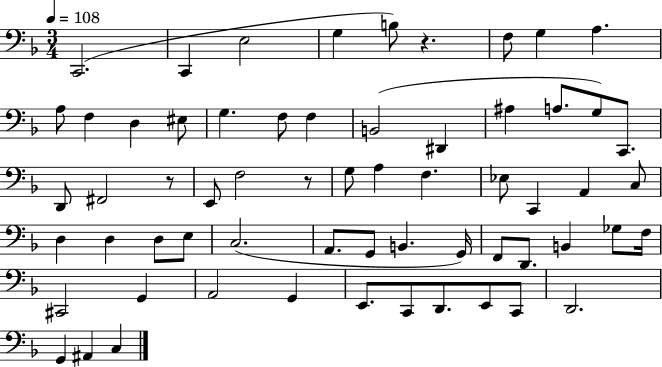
C2/h. C2/q E3/h G3/q B3/e R/q. F3/e G3/q A3/q. A3/e F3/q D3/q E#3/e G3/q. F3/e F3/q B2/h D#2/q A#3/q A3/e. G3/e C2/e. D2/e F#2/h R/e E2/e F3/h R/e G3/e A3/q F3/q. Eb3/e C2/q A2/q C3/e D3/q D3/q D3/e E3/e C3/h. A2/e. G2/e B2/q. G2/s F2/e D2/e. B2/q Gb3/e F3/s C#2/h G2/q A2/h G2/q E2/e. C2/e D2/e. E2/e C2/e D2/h. G2/q A#2/q C3/q